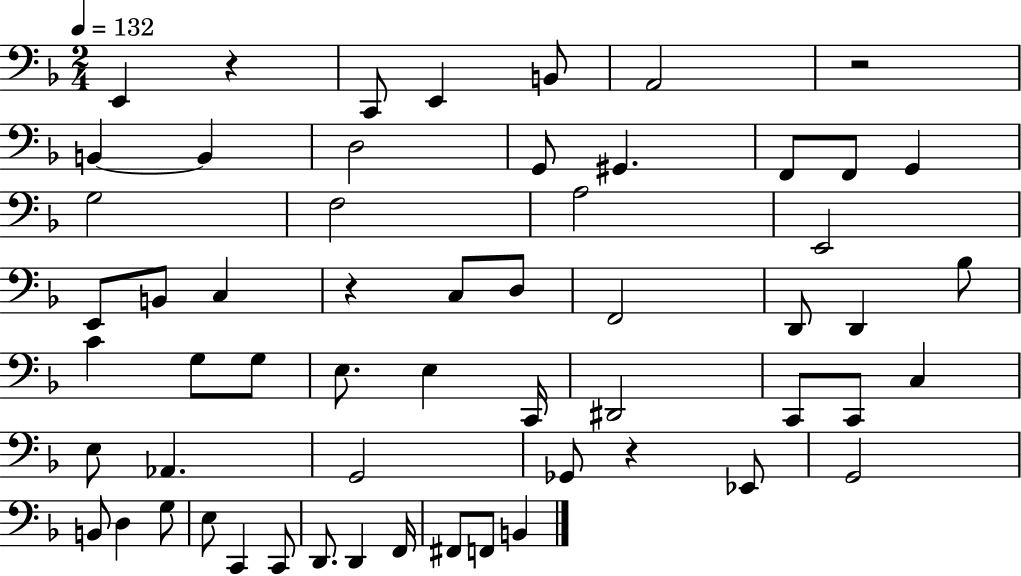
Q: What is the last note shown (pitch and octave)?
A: B2